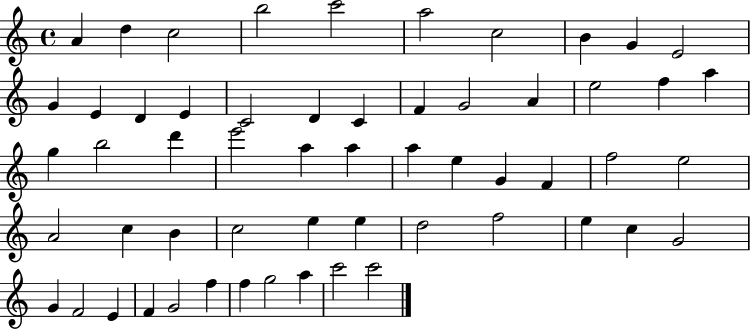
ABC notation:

X:1
T:
M:C
L:1/8
K:C
A2 d2 c4 | b4 c'4 | a4 c4 | B2 G2 E4 |
G2 E2 D2 E2 | C4 D2 C2 | F2 G4 A2 | e4 f2 a2 |
g2 b4 d'2 | e'4 a2 a2 | a2 e2 G2 F2 | f4 e4 |
A4 c2 B2 | c4 e2 e2 | d4 f4 | e2 c2 G4 |
G2 F4 E2 | F2 G4 f2 | f2 g4 a2 | c'4 c'4 |]